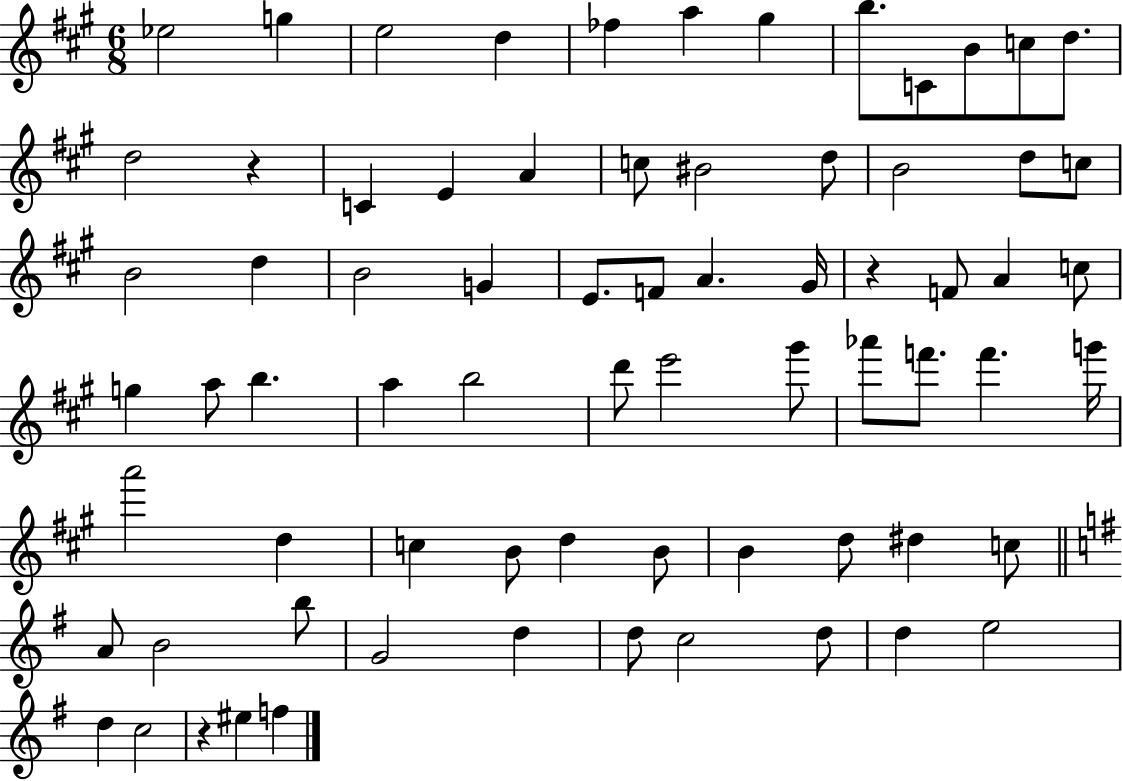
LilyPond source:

{
  \clef treble
  \numericTimeSignature
  \time 6/8
  \key a \major
  ees''2 g''4 | e''2 d''4 | fes''4 a''4 gis''4 | b''8. c'8 b'8 c''8 d''8. | \break d''2 r4 | c'4 e'4 a'4 | c''8 bis'2 d''8 | b'2 d''8 c''8 | \break b'2 d''4 | b'2 g'4 | e'8. f'8 a'4. gis'16 | r4 f'8 a'4 c''8 | \break g''4 a''8 b''4. | a''4 b''2 | d'''8 e'''2 gis'''8 | aes'''8 f'''8. f'''4. g'''16 | \break a'''2 d''4 | c''4 b'8 d''4 b'8 | b'4 d''8 dis''4 c''8 | \bar "||" \break \key g \major a'8 b'2 b''8 | g'2 d''4 | d''8 c''2 d''8 | d''4 e''2 | \break d''4 c''2 | r4 eis''4 f''4 | \bar "|."
}